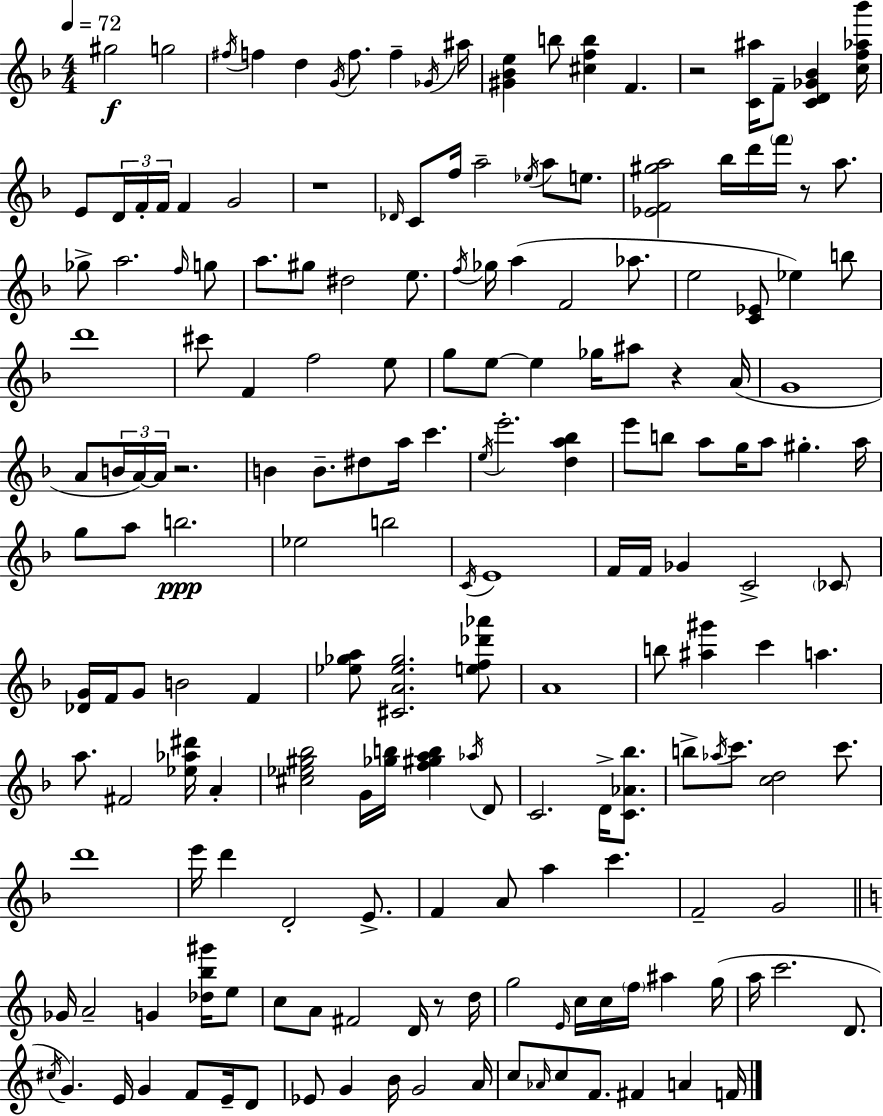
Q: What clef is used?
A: treble